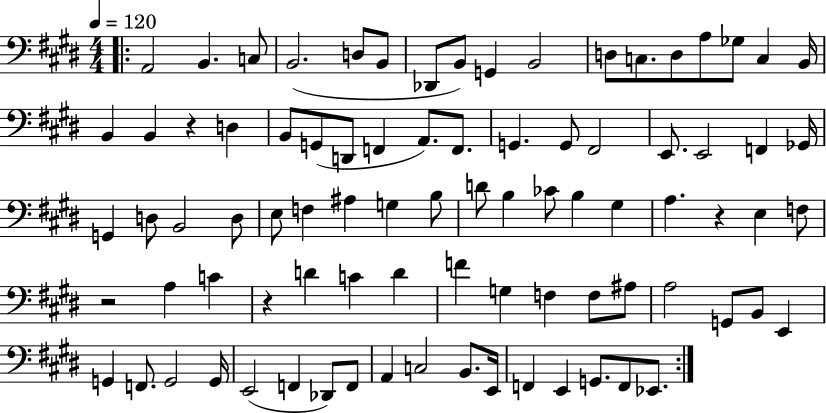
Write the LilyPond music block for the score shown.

{
  \clef bass
  \numericTimeSignature
  \time 4/4
  \key e \major
  \tempo 4 = 120
  \repeat volta 2 { \bar ".|:" a,2 b,4. c8 | b,2.( d8 b,8 | des,8 b,8) g,4 b,2 | d8 c8. d8 a8 ges8 c4 b,16 | \break b,4 b,4 r4 d4 | b,8 g,8( d,8 f,4 a,8.) f,8. | g,4. g,8 fis,2 | e,8. e,2 f,4 ges,16 | \break g,4 d8 b,2 d8 | e8 f4 ais4 g4 b8 | d'8 b4 ces'8 b4 gis4 | a4. r4 e4 f8 | \break r2 a4 c'4 | r4 d'4 c'4 d'4 | f'4 g4 f4 f8 ais8 | a2 g,8 b,8 e,4 | \break g,4 f,8. g,2 g,16 | e,2( f,4 des,8) f,8 | a,4 c2 b,8. e,16 | f,4 e,4 g,8. f,8 ees,8. | \break }
}